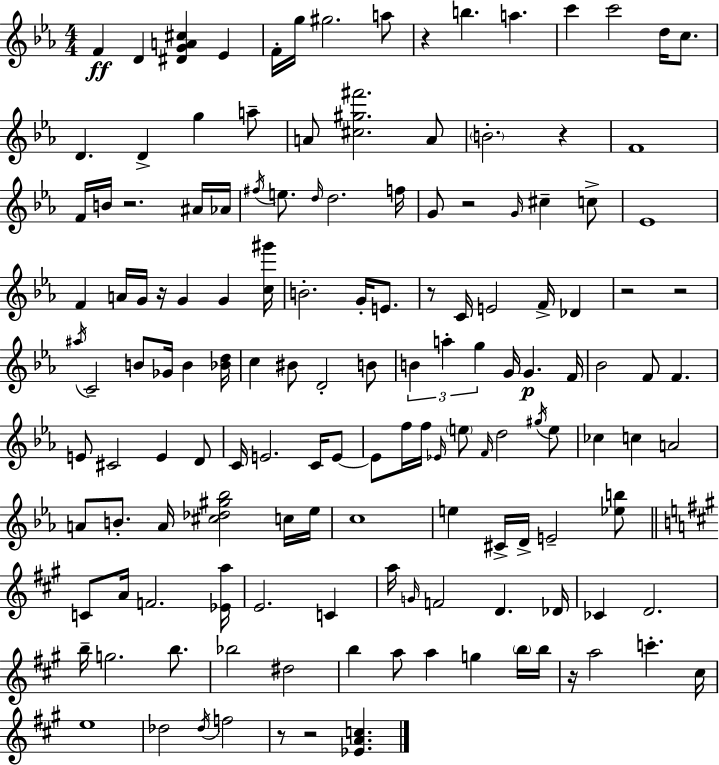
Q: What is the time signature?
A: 4/4